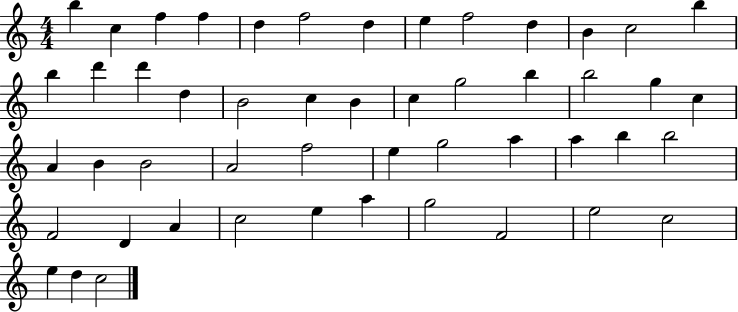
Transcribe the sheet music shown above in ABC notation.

X:1
T:
M:4/4
L:1/8
K:C
b2 c2 f2 f2 | d2 f4 d2 | e2 f4 d2 | B2 c4 b2 |
b2 d'2 d'2 d2 | B4 c2 B2 | c2 g4 b2 | b4 g2 c2 |
A2 B2 B4 | A4 f4 | e2 g4 a2 | a2 b2 b4 |
F4 D2 A2 | c4 e2 a2 | g4 F4 | e4 c4 |
e2 d2 c4 |]